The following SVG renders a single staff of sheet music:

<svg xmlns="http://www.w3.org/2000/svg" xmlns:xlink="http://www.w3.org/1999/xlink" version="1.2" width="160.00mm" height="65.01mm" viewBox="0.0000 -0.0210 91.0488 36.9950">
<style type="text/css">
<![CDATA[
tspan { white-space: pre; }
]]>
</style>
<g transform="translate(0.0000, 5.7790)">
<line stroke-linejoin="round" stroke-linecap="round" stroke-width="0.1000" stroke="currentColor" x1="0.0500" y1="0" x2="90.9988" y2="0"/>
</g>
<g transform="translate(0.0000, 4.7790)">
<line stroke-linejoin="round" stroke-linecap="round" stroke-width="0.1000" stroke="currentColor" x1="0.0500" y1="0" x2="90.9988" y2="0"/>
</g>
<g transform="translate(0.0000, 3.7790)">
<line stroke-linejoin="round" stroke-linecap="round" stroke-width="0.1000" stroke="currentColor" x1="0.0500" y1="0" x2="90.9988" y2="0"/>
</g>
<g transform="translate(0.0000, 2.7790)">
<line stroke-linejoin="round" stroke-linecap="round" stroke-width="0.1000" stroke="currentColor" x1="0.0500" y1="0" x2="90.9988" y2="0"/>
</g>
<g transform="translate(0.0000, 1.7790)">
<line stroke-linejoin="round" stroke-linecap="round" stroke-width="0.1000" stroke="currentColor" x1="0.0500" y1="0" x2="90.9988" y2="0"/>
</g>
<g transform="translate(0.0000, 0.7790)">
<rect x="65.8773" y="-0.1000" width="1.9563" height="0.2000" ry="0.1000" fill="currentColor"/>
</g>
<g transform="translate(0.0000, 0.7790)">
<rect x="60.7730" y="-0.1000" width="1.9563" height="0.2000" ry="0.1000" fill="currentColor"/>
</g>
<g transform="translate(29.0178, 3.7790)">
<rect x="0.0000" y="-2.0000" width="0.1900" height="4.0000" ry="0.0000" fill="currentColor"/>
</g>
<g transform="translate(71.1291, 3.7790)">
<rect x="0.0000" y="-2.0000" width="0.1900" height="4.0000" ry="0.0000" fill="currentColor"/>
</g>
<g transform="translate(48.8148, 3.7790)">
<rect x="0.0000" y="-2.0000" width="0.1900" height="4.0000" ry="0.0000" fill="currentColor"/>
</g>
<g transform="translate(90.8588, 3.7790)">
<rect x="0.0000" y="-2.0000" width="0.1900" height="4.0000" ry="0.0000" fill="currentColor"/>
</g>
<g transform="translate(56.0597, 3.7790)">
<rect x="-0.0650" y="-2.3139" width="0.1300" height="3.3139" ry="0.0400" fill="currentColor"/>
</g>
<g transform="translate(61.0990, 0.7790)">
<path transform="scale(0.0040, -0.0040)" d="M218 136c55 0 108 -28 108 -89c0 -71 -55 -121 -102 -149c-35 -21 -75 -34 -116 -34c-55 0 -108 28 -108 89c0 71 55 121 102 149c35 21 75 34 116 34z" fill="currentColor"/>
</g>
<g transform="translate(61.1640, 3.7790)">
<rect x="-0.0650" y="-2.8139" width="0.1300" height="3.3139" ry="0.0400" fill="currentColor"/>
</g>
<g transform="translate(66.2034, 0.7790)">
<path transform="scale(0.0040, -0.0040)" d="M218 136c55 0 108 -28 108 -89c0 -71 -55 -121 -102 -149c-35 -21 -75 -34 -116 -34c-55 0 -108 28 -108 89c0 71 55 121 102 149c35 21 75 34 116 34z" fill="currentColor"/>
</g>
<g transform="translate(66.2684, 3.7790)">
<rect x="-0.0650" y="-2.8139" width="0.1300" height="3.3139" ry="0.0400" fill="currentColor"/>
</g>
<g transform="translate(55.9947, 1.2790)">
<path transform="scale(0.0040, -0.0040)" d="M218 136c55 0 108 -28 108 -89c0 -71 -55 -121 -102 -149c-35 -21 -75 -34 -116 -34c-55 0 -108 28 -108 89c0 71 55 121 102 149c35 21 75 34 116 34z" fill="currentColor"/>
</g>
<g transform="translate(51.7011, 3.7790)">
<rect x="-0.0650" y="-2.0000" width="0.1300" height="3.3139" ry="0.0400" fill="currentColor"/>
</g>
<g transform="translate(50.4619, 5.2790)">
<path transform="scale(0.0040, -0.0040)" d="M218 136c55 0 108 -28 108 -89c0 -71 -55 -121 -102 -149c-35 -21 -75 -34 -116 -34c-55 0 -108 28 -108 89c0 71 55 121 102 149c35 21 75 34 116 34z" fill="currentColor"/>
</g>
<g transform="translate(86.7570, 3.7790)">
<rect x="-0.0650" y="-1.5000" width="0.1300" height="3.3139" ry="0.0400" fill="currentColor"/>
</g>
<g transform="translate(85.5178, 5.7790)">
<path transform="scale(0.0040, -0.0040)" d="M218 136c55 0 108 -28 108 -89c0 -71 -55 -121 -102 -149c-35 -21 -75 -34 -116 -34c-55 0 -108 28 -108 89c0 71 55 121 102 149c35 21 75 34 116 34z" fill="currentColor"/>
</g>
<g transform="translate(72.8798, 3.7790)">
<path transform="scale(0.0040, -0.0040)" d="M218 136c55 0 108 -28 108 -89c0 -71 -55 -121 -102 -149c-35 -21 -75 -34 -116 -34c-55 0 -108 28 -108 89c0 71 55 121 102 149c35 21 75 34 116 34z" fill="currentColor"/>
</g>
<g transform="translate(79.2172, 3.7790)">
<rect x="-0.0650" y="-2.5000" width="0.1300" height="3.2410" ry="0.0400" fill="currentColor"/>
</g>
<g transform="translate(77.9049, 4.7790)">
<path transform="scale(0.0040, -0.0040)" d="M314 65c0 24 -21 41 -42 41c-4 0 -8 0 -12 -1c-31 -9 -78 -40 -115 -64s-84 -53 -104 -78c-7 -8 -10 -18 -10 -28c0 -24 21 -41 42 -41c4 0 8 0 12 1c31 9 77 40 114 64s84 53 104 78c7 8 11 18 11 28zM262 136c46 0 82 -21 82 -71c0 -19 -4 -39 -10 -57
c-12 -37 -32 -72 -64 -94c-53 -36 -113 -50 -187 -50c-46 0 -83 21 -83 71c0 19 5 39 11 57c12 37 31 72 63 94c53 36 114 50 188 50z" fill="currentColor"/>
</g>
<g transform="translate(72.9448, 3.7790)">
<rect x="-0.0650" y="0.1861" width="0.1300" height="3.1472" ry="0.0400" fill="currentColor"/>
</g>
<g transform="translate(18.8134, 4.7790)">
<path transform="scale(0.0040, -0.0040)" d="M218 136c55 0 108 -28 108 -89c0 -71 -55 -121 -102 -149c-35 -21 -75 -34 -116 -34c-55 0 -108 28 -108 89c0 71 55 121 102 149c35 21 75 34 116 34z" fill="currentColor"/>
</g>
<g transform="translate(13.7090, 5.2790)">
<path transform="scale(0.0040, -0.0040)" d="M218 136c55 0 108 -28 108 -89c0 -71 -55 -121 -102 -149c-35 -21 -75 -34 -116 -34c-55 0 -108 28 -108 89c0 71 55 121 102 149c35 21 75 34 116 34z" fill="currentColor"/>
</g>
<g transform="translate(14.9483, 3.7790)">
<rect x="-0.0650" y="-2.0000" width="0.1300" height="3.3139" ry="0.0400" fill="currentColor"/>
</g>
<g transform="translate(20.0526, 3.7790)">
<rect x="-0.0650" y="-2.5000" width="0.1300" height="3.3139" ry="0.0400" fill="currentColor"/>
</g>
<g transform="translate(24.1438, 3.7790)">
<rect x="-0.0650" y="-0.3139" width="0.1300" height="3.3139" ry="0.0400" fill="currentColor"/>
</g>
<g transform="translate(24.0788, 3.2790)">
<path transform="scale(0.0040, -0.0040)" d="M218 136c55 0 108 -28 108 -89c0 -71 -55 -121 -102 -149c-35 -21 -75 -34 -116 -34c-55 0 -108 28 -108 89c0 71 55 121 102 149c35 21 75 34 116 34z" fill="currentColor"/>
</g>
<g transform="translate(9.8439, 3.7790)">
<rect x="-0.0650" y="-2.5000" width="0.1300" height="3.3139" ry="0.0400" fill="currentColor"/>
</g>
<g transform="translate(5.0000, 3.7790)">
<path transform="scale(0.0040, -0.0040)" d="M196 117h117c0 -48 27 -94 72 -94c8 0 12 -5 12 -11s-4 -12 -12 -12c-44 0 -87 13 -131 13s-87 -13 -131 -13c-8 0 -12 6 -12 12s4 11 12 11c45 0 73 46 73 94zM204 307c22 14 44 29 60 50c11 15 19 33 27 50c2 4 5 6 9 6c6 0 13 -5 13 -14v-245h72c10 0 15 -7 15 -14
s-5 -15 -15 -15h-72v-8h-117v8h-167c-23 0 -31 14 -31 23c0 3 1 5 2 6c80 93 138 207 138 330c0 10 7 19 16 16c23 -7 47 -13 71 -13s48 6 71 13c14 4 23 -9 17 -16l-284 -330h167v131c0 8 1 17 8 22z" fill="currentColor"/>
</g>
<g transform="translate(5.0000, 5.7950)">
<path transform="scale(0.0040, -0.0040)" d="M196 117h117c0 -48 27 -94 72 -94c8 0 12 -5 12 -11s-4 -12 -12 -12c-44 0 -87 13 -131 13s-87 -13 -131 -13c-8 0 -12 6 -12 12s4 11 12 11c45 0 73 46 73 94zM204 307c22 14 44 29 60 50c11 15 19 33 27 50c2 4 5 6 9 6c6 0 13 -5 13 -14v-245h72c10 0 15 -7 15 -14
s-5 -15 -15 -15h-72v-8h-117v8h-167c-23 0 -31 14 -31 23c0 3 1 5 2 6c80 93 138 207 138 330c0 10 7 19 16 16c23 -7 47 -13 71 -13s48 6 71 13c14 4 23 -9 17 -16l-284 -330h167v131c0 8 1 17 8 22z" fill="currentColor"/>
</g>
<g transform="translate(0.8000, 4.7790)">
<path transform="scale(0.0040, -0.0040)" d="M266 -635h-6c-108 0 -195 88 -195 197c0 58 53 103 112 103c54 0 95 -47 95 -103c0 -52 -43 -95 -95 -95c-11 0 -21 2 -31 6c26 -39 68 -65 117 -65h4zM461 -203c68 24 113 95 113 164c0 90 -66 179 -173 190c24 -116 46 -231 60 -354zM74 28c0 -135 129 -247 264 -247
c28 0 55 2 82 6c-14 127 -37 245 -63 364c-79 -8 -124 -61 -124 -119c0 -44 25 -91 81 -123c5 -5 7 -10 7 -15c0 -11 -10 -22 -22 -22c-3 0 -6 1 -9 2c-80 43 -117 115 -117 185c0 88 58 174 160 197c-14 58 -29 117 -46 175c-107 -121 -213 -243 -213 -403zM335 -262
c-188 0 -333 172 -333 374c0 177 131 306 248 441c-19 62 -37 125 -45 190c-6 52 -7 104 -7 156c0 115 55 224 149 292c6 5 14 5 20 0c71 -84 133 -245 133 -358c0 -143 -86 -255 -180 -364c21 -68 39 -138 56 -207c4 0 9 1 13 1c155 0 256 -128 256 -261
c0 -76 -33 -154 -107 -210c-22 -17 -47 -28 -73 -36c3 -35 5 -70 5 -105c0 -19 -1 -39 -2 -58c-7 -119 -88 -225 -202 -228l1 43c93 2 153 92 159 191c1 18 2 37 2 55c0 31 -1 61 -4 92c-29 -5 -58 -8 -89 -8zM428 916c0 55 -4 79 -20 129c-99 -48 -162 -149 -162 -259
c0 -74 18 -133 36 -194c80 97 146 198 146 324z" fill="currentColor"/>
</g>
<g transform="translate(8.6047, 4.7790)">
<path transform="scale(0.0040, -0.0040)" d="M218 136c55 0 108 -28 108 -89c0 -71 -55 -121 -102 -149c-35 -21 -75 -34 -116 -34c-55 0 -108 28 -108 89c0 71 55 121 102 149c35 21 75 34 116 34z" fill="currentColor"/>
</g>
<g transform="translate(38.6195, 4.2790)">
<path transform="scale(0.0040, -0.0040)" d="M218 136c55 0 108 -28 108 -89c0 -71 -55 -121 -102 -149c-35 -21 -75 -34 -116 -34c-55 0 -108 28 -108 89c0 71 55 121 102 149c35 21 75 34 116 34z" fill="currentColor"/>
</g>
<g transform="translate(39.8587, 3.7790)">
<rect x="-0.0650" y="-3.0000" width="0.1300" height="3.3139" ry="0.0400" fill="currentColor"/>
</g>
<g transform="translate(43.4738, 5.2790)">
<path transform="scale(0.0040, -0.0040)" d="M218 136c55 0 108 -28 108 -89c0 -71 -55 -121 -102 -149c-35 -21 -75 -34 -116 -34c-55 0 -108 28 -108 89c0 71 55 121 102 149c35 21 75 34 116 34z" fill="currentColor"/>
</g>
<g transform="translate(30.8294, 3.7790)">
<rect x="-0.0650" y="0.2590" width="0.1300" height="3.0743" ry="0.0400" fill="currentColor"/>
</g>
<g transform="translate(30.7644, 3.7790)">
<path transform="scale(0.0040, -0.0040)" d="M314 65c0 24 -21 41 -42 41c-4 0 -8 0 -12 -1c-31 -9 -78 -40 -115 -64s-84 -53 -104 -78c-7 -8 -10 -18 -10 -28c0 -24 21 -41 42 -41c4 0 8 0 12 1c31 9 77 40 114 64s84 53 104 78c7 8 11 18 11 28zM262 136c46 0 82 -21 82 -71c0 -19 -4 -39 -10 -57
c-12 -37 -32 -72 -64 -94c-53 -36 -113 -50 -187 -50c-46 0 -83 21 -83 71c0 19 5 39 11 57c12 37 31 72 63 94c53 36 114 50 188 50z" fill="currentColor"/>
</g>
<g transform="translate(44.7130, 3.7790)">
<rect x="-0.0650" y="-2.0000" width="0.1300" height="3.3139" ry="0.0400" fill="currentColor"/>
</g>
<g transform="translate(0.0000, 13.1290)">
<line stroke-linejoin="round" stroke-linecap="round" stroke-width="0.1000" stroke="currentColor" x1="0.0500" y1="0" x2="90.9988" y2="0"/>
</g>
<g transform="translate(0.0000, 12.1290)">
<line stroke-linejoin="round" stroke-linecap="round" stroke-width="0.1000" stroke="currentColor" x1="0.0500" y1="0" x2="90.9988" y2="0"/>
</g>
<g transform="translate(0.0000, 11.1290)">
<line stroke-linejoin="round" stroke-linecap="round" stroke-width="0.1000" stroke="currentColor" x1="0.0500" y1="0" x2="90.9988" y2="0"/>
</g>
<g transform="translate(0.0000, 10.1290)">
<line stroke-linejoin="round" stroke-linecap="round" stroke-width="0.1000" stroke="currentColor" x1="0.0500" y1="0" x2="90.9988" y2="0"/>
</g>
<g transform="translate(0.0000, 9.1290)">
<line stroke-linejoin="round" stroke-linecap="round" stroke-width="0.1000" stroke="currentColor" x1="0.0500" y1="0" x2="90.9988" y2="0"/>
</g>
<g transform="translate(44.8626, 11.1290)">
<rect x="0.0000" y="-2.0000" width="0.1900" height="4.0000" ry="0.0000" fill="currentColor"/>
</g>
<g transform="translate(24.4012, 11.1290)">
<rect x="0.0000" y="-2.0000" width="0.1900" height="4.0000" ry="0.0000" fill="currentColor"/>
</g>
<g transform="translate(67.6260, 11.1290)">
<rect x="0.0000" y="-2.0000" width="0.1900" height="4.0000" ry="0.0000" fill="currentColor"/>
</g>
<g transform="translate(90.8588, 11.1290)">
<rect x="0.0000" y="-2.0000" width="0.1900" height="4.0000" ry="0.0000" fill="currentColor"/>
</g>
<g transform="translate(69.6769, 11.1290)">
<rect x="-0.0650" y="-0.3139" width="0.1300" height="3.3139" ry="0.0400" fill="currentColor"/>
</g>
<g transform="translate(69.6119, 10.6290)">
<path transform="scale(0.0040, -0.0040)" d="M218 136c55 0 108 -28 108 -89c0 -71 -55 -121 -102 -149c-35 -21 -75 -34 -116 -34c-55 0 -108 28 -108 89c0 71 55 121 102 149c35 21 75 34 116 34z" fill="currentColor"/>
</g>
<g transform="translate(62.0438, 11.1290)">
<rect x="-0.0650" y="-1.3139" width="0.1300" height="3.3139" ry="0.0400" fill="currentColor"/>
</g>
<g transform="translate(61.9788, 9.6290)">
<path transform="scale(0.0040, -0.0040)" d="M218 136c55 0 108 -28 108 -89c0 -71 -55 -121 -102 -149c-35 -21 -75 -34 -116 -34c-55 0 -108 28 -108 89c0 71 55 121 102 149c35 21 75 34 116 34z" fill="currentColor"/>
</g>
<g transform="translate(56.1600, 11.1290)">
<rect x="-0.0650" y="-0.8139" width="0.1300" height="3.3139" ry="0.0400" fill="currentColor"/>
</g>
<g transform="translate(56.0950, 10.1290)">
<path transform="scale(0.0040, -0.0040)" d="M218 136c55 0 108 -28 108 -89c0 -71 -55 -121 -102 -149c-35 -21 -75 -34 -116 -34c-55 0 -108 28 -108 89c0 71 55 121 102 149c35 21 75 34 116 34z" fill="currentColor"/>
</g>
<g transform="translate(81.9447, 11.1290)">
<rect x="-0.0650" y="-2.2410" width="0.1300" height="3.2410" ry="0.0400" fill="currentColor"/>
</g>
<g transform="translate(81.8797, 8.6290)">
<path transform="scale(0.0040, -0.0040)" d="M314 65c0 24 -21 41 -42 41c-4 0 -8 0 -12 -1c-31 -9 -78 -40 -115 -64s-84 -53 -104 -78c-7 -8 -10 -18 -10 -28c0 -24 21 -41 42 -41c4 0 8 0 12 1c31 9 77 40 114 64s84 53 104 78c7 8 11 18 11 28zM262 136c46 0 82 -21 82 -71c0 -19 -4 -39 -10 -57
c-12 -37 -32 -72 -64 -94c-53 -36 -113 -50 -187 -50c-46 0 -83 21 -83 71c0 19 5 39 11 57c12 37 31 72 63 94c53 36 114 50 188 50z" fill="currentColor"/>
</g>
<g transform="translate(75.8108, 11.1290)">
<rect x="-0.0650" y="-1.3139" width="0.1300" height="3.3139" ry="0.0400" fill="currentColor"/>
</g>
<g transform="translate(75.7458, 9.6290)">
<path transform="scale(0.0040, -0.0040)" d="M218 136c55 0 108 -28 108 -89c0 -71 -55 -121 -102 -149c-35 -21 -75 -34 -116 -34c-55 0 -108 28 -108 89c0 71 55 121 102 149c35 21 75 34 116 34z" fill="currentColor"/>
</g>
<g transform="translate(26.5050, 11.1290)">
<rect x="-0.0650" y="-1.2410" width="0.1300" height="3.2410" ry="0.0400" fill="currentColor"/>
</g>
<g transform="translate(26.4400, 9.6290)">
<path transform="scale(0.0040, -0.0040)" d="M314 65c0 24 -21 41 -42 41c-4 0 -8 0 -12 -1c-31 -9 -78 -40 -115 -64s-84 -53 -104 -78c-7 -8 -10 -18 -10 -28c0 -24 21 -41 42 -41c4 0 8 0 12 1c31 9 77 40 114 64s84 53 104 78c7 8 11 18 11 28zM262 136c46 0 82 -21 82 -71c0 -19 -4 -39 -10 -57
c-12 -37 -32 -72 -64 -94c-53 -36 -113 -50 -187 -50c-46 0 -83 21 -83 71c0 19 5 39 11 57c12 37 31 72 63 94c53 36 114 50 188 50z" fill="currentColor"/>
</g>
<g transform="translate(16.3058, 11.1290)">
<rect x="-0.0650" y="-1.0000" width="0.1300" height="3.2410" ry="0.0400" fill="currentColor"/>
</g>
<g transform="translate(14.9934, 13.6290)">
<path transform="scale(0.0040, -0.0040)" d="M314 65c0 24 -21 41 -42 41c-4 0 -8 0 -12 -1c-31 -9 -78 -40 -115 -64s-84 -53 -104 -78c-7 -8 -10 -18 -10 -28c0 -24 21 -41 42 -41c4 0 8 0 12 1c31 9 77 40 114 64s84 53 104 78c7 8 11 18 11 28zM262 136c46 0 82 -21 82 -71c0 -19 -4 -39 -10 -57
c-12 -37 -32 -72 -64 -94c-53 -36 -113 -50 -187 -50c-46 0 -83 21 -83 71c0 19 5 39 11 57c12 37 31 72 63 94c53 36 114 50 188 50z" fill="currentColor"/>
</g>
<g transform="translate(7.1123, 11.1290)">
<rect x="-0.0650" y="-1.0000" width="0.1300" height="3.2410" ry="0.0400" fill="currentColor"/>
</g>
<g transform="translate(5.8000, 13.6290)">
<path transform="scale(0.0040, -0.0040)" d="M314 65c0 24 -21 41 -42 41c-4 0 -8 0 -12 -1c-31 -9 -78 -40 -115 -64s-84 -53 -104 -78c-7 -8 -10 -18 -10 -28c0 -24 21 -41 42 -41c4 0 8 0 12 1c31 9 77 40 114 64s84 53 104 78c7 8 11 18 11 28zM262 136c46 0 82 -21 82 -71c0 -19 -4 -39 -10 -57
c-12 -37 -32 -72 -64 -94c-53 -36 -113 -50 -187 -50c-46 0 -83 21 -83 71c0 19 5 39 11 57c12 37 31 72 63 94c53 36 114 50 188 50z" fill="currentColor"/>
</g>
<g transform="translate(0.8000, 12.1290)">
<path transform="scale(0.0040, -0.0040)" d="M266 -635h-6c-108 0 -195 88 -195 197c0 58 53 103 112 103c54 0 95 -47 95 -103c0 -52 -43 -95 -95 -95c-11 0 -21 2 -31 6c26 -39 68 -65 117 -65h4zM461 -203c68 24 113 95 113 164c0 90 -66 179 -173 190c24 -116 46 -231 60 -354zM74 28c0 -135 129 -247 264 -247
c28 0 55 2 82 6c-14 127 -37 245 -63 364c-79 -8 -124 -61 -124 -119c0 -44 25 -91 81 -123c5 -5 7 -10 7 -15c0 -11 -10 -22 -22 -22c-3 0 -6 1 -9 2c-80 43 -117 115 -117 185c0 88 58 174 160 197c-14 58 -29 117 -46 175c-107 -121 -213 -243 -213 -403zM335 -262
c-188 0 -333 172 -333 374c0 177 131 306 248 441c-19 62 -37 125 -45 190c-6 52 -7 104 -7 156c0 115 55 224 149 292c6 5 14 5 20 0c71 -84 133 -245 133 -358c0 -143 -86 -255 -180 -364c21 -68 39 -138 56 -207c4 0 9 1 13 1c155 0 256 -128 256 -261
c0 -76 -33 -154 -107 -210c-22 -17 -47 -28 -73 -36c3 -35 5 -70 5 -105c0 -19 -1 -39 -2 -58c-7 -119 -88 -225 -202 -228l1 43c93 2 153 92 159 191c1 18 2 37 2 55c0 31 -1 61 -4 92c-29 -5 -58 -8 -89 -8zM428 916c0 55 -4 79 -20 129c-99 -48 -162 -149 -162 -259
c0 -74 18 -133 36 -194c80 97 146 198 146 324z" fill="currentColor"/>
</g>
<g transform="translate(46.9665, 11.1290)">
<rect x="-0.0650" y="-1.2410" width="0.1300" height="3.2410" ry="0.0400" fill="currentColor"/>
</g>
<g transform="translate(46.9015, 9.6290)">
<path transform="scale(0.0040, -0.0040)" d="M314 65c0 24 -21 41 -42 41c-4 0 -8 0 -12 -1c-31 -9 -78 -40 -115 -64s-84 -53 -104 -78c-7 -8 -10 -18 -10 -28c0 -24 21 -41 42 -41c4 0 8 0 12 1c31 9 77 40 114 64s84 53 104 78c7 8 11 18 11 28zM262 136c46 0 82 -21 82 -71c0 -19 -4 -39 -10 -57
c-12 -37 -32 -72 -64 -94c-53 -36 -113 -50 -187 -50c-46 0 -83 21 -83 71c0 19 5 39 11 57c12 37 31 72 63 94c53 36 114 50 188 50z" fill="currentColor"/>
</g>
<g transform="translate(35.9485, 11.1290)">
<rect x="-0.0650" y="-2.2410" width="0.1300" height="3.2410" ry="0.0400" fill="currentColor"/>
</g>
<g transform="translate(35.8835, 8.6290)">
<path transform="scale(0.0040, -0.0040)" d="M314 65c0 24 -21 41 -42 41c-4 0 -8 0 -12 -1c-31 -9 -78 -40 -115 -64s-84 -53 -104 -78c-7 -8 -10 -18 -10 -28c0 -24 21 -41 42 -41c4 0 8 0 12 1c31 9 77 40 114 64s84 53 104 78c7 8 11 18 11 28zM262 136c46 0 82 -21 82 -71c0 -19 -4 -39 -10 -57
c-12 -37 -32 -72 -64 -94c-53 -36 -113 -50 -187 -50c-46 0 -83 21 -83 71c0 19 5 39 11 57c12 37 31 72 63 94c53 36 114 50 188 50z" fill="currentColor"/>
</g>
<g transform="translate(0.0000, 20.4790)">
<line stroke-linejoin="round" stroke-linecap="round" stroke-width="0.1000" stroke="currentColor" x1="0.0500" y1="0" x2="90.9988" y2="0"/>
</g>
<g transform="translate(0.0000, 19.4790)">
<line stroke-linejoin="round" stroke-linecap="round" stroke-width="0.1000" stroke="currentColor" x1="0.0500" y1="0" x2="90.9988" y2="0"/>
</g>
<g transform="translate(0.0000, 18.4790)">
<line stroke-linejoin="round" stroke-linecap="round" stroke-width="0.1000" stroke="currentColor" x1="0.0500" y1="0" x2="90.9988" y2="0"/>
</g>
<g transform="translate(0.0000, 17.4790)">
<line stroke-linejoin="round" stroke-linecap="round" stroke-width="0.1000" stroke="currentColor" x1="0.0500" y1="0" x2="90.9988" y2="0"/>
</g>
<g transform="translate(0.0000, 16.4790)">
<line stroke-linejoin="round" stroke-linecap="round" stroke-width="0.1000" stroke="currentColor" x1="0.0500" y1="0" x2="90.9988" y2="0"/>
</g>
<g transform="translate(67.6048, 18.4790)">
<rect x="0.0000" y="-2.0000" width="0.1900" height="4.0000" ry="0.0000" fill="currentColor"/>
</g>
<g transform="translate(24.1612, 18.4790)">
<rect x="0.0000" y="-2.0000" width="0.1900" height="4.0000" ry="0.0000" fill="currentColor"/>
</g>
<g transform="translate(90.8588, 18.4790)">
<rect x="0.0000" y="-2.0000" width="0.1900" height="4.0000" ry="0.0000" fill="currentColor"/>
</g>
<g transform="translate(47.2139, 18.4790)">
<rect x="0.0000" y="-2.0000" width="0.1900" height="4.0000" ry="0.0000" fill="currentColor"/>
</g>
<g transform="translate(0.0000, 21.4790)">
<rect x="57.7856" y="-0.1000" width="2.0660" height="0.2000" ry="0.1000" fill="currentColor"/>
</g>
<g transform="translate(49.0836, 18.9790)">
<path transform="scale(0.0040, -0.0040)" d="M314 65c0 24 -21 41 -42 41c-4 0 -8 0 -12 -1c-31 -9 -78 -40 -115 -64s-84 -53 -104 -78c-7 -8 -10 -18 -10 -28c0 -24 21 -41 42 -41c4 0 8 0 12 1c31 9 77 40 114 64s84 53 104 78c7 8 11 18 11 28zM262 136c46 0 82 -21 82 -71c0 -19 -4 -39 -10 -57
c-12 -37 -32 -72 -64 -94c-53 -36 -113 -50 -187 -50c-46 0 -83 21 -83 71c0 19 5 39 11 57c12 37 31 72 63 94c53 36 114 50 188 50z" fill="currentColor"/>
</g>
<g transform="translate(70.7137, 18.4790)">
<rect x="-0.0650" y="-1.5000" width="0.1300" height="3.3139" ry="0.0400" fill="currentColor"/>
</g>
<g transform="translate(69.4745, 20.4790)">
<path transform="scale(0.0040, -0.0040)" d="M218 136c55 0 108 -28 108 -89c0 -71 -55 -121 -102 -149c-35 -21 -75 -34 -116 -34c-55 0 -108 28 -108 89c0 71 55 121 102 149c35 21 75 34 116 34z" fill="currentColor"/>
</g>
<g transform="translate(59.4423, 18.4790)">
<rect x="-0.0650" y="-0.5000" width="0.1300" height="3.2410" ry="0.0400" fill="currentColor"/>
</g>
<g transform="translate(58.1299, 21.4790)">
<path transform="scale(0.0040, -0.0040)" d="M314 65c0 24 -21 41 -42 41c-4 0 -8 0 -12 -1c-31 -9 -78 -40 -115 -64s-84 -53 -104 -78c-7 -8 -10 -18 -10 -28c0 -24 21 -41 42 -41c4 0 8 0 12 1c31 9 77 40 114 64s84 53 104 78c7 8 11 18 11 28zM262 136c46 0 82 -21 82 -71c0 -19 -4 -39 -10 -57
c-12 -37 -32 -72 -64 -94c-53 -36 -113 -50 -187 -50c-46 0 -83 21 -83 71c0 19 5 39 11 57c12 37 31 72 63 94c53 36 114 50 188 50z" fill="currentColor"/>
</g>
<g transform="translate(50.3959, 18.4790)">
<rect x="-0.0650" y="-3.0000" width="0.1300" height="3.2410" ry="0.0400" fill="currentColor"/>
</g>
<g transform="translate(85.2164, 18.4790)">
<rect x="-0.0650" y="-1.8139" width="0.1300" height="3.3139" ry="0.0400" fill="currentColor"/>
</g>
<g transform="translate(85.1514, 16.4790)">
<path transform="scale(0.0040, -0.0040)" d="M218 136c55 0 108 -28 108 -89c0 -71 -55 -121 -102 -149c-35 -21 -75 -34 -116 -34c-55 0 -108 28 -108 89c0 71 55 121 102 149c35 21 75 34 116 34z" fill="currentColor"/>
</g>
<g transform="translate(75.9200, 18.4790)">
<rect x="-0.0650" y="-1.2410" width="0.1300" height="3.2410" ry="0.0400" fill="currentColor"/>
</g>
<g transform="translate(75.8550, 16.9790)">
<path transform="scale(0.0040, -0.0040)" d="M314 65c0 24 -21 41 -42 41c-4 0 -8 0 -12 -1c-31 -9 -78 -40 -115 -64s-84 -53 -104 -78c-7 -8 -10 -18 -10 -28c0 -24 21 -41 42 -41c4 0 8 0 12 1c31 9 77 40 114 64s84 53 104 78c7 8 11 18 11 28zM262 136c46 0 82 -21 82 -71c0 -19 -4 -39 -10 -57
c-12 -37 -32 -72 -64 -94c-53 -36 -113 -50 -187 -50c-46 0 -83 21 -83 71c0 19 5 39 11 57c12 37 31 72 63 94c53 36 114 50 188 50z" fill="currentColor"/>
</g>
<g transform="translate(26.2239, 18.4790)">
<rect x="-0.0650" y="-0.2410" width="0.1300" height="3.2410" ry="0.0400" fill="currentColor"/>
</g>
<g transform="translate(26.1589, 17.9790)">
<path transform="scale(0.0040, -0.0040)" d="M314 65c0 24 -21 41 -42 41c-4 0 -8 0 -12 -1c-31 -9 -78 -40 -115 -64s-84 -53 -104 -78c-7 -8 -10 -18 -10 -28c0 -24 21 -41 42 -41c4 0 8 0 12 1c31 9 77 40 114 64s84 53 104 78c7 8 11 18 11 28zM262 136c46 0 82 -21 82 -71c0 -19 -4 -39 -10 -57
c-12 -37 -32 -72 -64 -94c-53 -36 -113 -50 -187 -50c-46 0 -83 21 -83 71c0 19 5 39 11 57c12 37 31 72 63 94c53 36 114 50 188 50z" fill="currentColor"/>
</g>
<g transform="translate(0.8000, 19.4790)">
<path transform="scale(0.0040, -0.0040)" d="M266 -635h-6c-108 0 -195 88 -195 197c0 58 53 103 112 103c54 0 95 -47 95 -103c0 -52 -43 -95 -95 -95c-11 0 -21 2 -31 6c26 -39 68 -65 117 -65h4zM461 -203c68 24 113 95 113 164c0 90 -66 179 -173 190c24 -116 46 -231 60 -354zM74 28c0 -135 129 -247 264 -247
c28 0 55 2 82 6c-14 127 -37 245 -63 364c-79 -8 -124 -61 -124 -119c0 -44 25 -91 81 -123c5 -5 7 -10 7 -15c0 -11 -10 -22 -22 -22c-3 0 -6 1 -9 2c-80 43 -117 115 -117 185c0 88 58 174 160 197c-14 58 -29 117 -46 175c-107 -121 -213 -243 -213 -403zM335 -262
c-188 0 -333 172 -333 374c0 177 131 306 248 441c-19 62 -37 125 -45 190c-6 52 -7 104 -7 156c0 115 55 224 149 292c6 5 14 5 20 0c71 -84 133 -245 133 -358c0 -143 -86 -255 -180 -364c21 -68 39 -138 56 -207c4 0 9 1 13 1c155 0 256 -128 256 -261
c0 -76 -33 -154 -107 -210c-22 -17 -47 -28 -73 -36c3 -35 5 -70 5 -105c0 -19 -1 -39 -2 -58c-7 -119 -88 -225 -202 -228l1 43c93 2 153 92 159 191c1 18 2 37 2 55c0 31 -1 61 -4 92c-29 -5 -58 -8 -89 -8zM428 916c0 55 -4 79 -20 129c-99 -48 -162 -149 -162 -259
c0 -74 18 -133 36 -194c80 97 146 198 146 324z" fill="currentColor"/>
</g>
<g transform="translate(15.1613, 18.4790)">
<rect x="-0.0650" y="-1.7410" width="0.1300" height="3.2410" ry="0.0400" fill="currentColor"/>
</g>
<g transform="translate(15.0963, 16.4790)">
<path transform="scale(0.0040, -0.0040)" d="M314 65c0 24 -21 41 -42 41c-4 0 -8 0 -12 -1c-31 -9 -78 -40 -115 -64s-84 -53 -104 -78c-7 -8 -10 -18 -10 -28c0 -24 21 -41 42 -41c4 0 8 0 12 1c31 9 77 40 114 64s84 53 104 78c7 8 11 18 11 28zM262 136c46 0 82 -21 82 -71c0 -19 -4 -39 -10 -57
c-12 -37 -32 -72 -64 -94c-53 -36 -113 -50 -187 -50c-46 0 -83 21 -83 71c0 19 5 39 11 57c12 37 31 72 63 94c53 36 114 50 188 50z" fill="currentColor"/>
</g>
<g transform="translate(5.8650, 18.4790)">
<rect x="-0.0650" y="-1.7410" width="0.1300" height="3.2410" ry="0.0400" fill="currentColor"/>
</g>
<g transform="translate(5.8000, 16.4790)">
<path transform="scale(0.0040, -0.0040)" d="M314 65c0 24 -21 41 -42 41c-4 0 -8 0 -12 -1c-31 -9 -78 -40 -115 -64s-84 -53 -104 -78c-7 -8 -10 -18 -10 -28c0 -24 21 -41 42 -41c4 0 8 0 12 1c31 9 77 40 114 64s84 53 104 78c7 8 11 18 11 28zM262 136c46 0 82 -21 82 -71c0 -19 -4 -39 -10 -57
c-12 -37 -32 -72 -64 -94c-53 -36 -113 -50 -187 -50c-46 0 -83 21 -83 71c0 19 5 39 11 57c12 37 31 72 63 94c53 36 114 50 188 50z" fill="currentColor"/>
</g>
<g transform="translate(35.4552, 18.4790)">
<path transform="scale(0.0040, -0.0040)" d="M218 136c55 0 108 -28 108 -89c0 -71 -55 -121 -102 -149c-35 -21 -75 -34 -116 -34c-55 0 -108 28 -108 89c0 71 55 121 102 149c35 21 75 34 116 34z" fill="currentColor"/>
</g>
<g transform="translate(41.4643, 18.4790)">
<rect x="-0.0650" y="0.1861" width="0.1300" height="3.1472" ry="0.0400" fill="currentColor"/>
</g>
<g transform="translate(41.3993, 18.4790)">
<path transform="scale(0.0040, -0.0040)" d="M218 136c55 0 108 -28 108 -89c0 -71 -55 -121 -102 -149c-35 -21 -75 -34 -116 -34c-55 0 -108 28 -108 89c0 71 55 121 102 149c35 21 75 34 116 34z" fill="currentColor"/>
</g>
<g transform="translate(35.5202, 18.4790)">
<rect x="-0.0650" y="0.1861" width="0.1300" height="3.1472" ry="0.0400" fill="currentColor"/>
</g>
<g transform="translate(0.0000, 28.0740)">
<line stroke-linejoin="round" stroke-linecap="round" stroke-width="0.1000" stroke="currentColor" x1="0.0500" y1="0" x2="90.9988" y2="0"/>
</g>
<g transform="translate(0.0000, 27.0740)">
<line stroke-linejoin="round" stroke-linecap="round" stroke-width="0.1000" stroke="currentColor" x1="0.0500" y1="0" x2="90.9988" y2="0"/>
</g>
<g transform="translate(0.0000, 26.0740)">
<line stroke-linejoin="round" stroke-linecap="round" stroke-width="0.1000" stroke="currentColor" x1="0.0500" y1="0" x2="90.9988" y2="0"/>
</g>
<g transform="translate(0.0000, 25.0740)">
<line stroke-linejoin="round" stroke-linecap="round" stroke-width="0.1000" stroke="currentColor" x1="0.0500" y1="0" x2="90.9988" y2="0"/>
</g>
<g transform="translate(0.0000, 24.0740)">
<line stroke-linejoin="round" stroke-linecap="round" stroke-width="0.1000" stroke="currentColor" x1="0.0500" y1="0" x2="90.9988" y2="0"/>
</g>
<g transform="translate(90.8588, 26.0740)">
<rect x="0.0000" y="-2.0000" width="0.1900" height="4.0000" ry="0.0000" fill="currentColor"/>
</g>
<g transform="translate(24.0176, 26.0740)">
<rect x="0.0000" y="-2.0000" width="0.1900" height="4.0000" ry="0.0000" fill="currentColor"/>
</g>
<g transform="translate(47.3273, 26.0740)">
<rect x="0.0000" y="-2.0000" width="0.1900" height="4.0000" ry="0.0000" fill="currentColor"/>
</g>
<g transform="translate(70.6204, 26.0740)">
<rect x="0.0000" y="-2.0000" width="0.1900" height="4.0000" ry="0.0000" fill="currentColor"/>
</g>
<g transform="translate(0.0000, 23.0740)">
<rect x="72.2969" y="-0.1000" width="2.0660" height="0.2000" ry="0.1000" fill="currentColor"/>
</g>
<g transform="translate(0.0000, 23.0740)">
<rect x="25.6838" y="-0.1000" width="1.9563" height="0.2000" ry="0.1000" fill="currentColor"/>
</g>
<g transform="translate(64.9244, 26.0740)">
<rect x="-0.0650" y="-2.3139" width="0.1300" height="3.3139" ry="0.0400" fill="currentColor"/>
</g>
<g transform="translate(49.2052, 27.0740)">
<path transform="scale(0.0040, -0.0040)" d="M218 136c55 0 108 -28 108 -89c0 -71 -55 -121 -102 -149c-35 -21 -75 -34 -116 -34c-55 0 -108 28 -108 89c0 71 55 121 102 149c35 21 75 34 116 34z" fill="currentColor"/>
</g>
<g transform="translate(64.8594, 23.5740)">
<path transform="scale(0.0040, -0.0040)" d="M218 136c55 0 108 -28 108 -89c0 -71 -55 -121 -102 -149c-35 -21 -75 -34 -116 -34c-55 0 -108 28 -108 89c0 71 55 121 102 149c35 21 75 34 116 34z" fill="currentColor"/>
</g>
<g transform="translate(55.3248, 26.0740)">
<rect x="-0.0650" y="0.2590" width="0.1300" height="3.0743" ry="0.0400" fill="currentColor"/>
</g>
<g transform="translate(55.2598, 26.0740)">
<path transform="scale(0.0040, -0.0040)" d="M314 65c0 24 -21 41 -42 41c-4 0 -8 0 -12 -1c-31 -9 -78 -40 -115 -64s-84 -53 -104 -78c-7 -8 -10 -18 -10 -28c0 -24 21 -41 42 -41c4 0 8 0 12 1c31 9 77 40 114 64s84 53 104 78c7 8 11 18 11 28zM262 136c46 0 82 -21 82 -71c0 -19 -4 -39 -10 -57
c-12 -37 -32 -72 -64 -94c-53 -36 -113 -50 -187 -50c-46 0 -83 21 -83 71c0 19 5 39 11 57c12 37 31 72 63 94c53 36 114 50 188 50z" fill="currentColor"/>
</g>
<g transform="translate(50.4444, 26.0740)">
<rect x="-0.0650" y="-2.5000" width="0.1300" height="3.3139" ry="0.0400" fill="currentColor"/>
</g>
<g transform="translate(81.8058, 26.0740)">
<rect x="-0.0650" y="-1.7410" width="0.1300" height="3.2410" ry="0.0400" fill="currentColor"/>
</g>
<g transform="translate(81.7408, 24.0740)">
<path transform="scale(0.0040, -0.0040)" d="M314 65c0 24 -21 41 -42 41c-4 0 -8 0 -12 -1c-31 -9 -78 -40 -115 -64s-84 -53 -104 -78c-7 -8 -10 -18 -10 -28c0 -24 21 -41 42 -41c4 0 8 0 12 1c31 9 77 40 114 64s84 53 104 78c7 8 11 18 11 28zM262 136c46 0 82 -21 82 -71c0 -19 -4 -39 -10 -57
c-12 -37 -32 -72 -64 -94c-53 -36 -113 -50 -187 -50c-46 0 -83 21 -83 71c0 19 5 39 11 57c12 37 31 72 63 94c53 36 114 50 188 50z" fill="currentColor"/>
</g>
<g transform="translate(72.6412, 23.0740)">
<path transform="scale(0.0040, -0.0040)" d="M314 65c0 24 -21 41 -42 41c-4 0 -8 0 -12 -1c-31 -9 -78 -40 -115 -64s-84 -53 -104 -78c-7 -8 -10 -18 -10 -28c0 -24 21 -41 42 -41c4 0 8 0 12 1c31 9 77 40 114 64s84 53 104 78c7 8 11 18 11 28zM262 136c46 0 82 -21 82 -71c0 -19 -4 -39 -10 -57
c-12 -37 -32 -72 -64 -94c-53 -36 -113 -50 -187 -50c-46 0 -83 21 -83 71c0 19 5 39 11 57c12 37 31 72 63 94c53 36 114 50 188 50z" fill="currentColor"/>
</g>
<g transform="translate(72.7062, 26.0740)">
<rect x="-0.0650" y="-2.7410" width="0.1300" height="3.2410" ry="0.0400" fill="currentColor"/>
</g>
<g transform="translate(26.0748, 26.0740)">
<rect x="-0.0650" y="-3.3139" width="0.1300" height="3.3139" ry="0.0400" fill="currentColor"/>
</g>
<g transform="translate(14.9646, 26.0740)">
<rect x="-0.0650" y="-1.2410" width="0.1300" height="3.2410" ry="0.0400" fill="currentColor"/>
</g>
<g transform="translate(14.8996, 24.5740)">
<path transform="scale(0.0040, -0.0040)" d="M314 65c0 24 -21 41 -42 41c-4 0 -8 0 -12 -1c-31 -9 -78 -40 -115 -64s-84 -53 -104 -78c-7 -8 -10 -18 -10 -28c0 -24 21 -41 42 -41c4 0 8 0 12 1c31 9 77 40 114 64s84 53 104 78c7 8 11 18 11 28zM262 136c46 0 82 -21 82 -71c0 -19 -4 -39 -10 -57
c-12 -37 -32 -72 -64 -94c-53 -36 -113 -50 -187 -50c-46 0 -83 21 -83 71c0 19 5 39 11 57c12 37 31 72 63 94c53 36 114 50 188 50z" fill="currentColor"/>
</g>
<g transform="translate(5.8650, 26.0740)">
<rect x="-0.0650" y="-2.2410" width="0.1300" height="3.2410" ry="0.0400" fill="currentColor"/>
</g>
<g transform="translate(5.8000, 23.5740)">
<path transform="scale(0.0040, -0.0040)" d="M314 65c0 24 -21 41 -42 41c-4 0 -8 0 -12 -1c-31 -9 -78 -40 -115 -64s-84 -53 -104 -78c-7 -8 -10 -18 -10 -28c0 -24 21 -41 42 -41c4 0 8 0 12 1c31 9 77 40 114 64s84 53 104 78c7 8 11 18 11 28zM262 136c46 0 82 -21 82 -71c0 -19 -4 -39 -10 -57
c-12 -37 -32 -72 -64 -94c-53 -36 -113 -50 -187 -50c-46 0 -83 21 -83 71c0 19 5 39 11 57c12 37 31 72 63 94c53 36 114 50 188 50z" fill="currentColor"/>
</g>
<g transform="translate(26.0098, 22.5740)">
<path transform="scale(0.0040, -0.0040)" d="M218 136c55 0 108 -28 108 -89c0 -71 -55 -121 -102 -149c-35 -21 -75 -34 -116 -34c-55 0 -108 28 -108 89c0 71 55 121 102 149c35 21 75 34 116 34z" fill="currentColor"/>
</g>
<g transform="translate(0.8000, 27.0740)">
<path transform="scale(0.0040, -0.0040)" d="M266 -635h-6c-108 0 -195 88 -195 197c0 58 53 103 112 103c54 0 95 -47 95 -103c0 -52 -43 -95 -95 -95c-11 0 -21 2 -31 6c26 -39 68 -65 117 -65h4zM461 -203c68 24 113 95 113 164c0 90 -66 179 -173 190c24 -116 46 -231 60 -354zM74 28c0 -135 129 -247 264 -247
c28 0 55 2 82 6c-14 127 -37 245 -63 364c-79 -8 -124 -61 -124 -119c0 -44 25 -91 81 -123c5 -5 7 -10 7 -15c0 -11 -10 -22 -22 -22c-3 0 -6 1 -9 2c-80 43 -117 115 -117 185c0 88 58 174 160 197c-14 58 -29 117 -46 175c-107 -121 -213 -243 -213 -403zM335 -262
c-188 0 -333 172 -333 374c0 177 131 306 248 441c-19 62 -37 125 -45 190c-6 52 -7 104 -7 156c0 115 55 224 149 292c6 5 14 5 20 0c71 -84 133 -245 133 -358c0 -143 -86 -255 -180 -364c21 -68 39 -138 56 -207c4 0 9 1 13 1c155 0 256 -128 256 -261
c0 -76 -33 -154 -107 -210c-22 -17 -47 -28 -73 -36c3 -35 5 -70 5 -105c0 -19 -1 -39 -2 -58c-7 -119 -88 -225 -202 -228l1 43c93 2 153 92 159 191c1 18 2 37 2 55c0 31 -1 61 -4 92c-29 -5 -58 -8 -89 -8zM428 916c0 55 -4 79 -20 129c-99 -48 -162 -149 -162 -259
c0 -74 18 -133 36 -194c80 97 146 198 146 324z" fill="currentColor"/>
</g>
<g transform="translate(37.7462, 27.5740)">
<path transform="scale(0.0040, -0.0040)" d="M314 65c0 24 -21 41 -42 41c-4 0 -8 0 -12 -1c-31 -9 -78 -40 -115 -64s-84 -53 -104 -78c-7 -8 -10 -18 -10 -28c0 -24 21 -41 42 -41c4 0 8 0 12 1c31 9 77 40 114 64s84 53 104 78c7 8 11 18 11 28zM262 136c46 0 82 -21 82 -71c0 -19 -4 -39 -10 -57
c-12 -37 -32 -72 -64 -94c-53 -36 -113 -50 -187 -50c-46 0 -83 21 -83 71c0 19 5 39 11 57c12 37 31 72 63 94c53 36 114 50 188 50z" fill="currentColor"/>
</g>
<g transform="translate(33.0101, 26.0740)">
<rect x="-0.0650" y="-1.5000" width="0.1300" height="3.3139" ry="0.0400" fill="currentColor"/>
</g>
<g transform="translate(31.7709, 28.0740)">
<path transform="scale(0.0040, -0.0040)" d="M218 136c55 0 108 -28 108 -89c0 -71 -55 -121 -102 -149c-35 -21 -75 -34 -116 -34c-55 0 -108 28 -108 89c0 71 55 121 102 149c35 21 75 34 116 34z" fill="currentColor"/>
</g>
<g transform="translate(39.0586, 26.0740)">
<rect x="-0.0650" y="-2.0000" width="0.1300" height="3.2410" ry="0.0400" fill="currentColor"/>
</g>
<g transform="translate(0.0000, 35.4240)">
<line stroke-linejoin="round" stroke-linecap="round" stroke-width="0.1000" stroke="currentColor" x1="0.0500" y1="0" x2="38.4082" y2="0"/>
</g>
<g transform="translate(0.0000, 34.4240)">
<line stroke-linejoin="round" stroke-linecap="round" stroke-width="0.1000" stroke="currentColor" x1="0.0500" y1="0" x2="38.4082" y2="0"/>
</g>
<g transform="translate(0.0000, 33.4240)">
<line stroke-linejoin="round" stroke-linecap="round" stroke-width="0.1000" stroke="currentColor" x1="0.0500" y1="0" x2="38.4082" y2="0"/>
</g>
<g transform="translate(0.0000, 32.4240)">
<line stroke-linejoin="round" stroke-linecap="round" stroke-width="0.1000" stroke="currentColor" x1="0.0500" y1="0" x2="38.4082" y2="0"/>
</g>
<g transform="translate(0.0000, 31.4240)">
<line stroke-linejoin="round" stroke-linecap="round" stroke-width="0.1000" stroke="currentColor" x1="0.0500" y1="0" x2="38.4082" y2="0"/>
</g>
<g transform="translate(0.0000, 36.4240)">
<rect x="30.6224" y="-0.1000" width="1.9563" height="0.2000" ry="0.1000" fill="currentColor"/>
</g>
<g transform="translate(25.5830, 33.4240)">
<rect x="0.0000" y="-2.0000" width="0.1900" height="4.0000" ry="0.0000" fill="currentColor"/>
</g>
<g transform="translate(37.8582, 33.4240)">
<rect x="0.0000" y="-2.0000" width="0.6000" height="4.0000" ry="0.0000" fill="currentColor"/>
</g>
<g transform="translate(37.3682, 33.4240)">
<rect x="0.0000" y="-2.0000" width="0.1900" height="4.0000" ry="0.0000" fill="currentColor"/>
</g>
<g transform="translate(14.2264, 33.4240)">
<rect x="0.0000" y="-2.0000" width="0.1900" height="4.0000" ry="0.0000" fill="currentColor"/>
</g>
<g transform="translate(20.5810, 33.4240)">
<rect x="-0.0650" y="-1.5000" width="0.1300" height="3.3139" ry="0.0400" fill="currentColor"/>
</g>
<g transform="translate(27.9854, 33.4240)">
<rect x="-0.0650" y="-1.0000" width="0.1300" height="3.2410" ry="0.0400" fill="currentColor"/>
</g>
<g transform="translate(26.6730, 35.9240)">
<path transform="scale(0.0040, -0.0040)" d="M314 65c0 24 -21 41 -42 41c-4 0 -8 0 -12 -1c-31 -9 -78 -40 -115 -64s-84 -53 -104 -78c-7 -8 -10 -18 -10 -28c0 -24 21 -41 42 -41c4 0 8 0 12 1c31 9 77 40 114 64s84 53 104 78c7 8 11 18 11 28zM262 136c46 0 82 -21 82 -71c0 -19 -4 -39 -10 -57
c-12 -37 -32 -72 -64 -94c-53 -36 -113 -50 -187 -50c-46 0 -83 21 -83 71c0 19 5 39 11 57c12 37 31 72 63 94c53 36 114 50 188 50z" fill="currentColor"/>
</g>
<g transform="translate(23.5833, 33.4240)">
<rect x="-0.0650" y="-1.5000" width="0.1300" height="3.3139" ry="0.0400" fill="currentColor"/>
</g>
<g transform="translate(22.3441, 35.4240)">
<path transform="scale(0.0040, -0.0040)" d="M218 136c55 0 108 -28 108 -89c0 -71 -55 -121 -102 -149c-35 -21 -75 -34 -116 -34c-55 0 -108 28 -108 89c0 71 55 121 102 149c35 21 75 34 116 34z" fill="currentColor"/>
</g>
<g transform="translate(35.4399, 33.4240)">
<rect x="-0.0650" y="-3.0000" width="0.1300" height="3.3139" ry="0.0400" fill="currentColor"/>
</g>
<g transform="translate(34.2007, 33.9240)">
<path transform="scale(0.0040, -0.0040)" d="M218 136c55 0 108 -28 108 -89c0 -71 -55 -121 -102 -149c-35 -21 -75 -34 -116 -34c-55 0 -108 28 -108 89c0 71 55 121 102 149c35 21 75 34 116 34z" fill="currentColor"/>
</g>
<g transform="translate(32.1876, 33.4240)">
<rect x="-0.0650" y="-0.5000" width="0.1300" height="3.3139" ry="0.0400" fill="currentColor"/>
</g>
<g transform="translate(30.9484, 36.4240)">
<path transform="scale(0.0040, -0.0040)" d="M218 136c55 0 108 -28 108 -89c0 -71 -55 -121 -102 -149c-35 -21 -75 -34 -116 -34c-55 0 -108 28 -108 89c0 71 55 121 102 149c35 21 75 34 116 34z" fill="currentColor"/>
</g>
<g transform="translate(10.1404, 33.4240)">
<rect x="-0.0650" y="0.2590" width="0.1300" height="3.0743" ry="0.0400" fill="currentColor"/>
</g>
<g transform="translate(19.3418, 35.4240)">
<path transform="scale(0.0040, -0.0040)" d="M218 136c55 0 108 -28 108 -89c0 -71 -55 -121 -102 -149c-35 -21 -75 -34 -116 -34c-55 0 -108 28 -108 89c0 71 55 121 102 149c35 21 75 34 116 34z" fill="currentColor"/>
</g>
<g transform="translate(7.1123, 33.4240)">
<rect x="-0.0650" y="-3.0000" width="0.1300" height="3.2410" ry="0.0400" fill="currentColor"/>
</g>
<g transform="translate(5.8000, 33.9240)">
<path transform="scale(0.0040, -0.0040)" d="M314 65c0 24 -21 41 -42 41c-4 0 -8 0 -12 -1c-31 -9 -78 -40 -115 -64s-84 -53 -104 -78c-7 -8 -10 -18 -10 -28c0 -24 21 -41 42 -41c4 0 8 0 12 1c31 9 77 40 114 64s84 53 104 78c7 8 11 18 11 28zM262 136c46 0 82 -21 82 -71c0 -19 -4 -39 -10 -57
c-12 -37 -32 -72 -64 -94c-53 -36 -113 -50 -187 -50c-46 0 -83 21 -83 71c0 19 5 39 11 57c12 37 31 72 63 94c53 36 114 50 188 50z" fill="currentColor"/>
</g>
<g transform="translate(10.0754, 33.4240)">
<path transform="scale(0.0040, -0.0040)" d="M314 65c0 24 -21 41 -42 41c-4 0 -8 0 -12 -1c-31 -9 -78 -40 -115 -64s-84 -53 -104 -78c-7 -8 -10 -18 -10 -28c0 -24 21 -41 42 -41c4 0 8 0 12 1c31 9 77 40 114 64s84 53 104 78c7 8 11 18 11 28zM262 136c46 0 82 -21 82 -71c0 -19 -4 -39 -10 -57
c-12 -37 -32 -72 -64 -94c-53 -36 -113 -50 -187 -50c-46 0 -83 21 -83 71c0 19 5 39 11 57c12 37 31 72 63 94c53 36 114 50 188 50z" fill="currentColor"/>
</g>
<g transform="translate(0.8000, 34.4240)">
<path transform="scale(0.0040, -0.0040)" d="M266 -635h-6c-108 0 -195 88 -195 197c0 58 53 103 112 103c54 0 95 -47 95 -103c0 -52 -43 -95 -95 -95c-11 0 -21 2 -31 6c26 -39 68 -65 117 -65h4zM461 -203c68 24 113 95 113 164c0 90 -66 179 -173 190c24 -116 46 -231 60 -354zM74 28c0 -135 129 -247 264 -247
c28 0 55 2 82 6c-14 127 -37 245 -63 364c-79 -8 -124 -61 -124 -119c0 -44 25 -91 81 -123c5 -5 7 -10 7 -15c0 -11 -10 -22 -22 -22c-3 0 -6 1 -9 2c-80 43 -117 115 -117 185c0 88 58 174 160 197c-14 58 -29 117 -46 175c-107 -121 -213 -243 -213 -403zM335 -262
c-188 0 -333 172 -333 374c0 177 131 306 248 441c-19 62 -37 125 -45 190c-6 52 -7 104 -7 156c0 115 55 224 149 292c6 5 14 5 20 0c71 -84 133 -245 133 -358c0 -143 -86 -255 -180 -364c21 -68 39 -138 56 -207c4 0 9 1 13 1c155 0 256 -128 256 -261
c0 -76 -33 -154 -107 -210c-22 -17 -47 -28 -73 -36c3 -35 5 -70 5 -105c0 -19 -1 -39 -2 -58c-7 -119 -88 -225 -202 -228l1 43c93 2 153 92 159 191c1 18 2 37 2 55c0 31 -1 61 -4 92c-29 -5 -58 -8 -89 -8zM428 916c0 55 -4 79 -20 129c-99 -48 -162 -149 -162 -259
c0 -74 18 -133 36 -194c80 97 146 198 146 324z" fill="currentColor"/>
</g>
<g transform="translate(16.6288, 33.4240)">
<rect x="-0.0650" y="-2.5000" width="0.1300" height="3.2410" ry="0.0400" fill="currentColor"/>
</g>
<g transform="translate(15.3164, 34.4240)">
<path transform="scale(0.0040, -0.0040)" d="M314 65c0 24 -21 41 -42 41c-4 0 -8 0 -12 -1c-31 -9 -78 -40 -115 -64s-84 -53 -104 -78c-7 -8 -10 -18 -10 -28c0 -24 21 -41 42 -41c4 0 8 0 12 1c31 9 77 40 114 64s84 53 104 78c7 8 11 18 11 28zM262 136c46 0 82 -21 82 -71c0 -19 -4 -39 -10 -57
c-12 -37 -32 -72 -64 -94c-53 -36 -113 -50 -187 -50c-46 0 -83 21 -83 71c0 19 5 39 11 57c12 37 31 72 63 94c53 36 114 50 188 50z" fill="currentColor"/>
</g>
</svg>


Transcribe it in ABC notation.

X:1
T:
M:4/4
L:1/8
K:C
G2 F2 G2 c2 | B4 A2 F2 | F2 g2 a2 a2 | B2 G4 E2 |
D4 D4 | e4 g4 | e4 d2 e2 | c2 e2 g4 |
f4 f4 | c4 B2 B2 | A4 C4 | E2 e4 f2 |
g4 e4 | b2 E2 F4 | G2 B4 g2 | a4 f4 |
A4 B4 | G4 E2 E2 | D4 C2 A2 |]